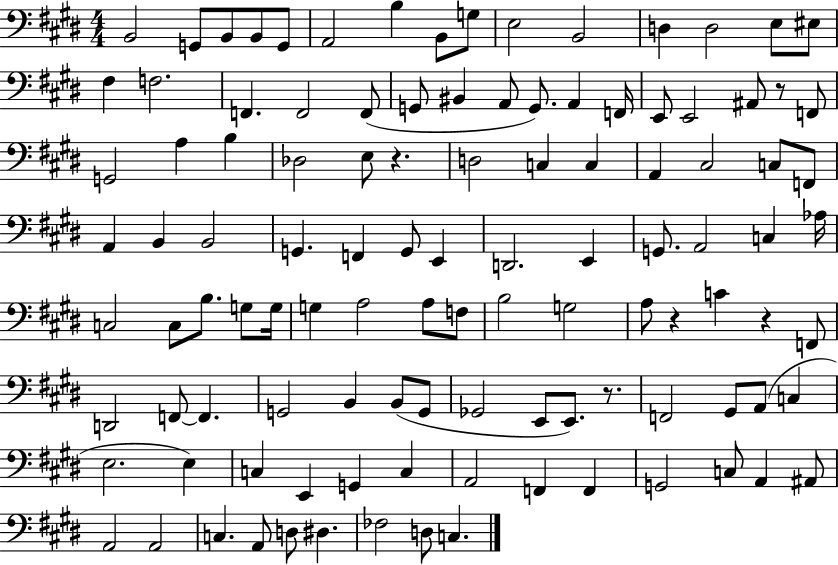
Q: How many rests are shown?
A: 5